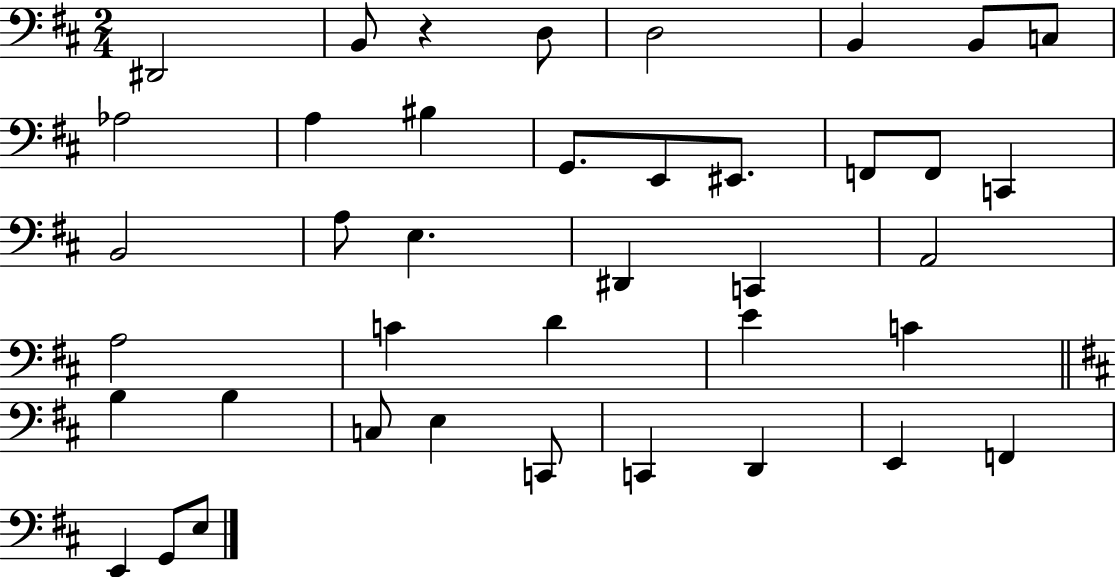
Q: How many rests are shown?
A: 1